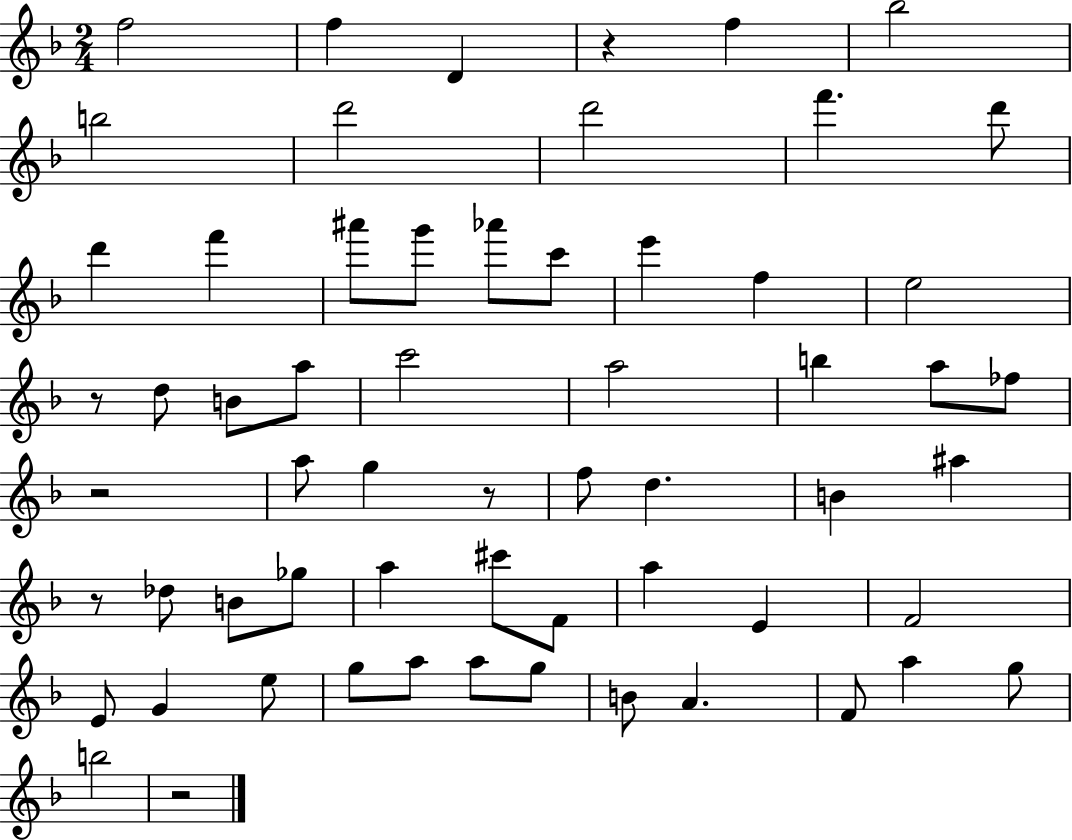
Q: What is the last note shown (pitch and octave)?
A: B5